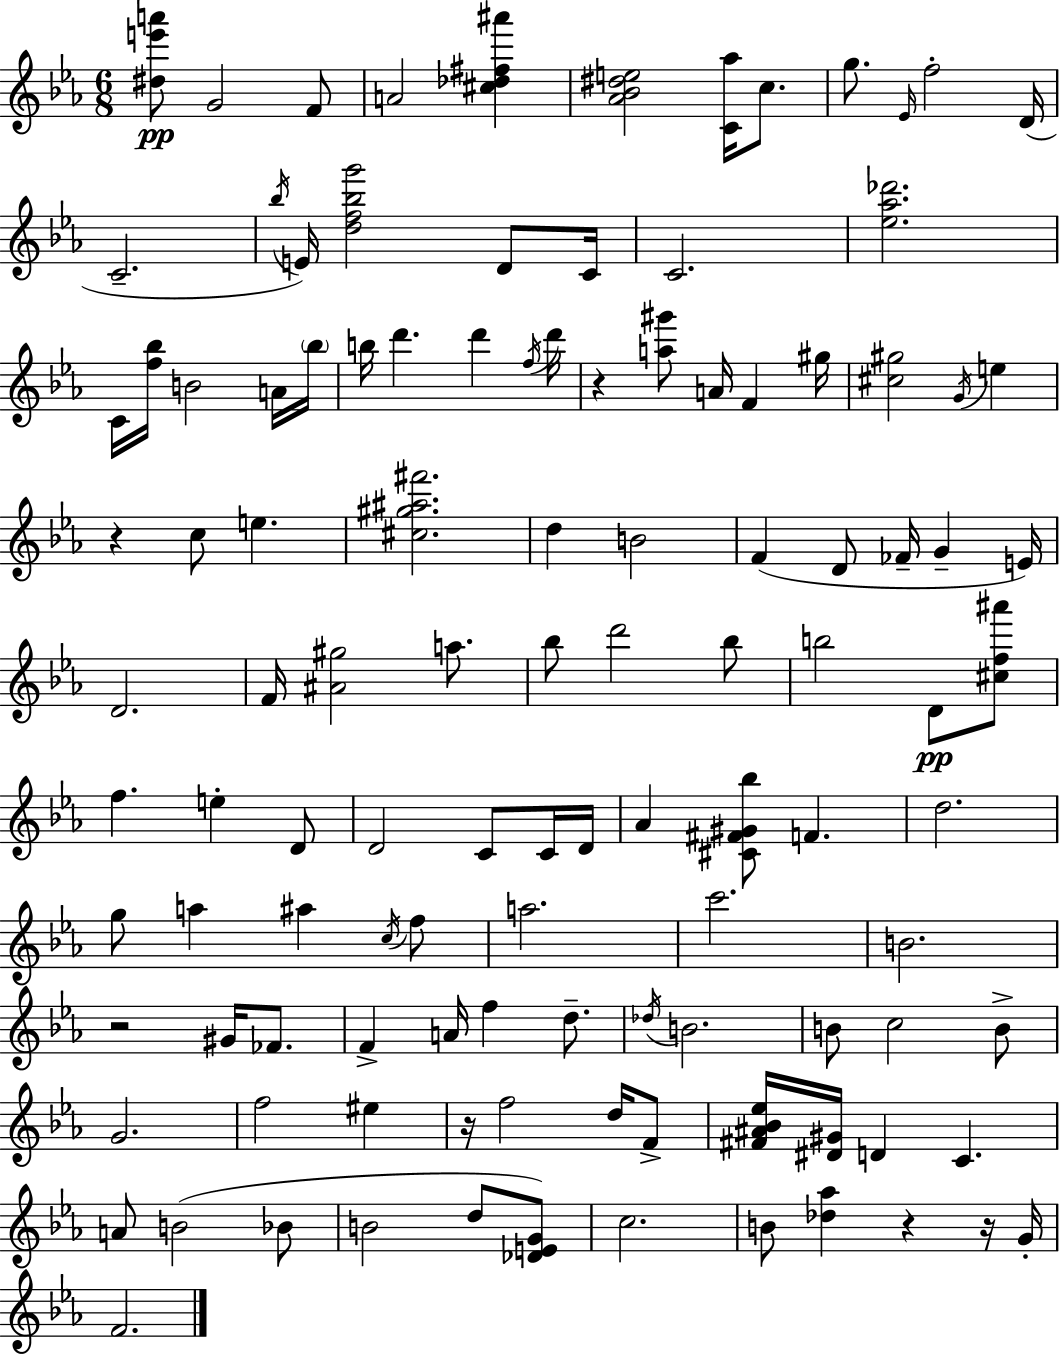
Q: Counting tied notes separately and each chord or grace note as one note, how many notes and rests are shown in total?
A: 114